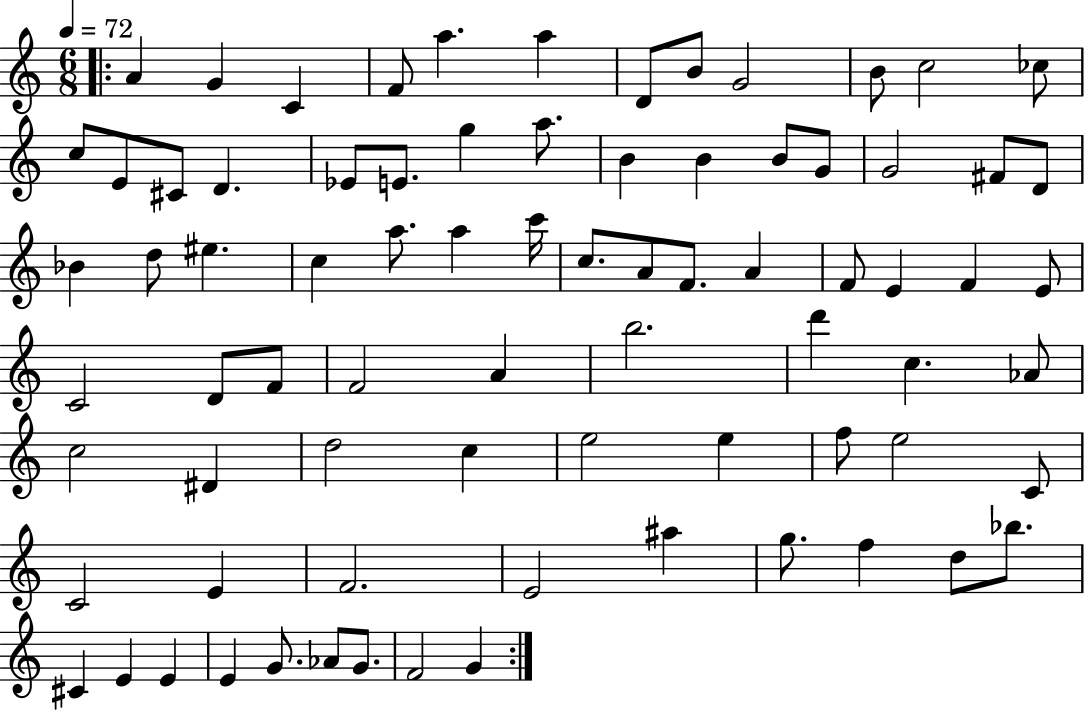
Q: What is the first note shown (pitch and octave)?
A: A4